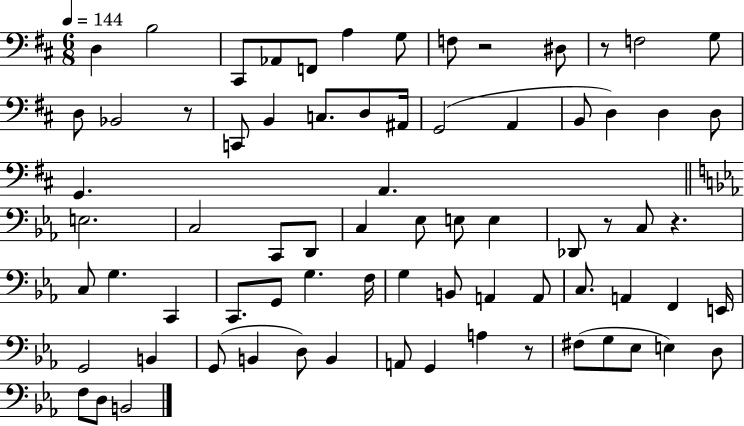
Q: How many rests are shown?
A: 6